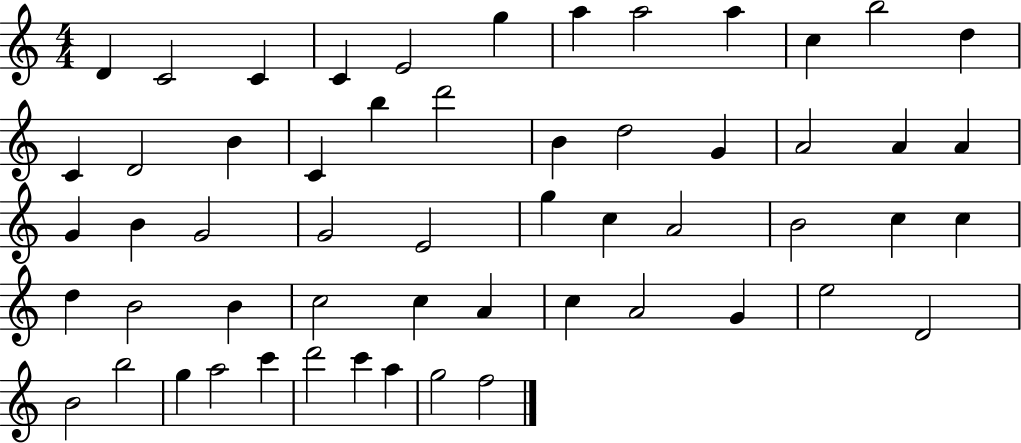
{
  \clef treble
  \numericTimeSignature
  \time 4/4
  \key c \major
  d'4 c'2 c'4 | c'4 e'2 g''4 | a''4 a''2 a''4 | c''4 b''2 d''4 | \break c'4 d'2 b'4 | c'4 b''4 d'''2 | b'4 d''2 g'4 | a'2 a'4 a'4 | \break g'4 b'4 g'2 | g'2 e'2 | g''4 c''4 a'2 | b'2 c''4 c''4 | \break d''4 b'2 b'4 | c''2 c''4 a'4 | c''4 a'2 g'4 | e''2 d'2 | \break b'2 b''2 | g''4 a''2 c'''4 | d'''2 c'''4 a''4 | g''2 f''2 | \break \bar "|."
}